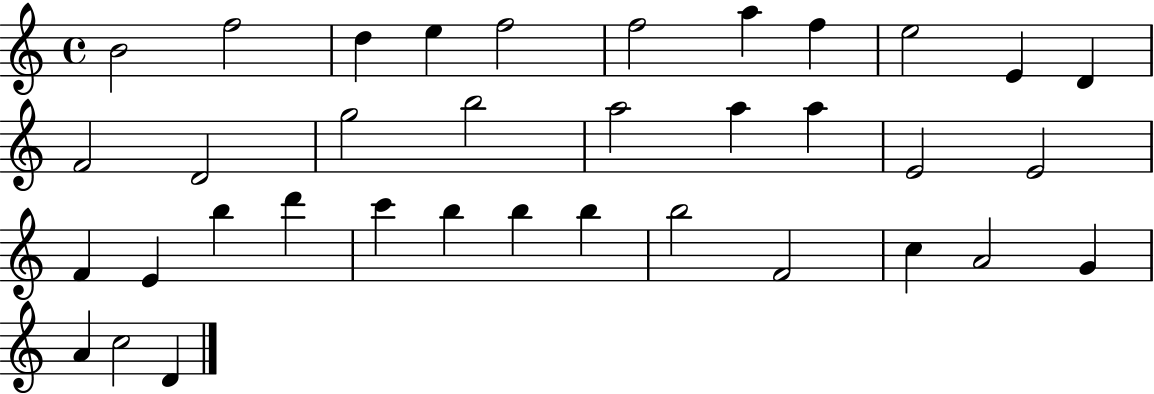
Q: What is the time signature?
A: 4/4